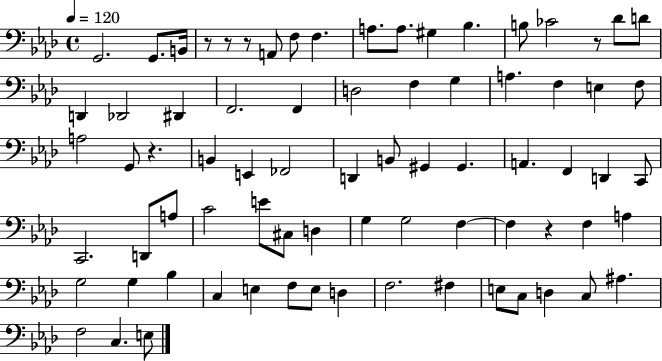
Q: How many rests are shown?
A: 6